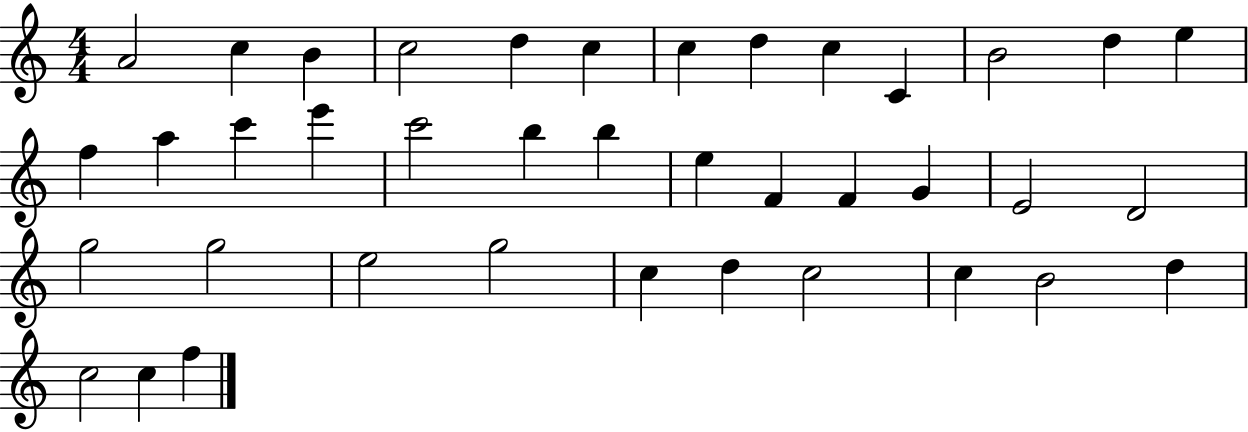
{
  \clef treble
  \numericTimeSignature
  \time 4/4
  \key c \major
  a'2 c''4 b'4 | c''2 d''4 c''4 | c''4 d''4 c''4 c'4 | b'2 d''4 e''4 | \break f''4 a''4 c'''4 e'''4 | c'''2 b''4 b''4 | e''4 f'4 f'4 g'4 | e'2 d'2 | \break g''2 g''2 | e''2 g''2 | c''4 d''4 c''2 | c''4 b'2 d''4 | \break c''2 c''4 f''4 | \bar "|."
}